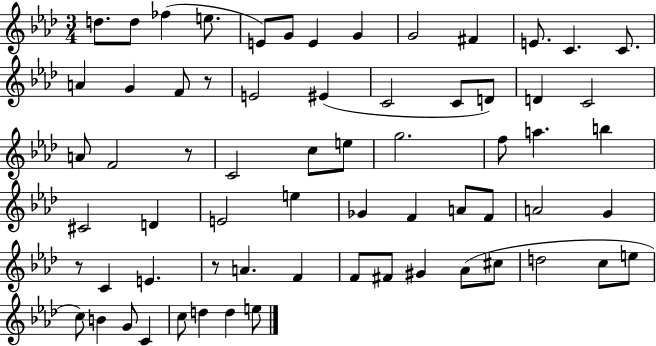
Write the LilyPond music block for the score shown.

{
  \clef treble
  \numericTimeSignature
  \time 3/4
  \key aes \major
  d''8. d''8 fes''4( e''8. | e'8) g'8 e'4 g'4 | g'2 fis'4 | e'8. c'4. c'8. | \break a'4 g'4 f'8 r8 | e'2 eis'4( | c'2 c'8 d'8) | d'4 c'2 | \break a'8 f'2 r8 | c'2 c''8 e''8 | g''2. | f''8 a''4. b''4 | \break cis'2 d'4 | e'2 e''4 | ges'4 f'4 a'8 f'8 | a'2 g'4 | \break r8 c'4 e'4. | r8 a'4. f'4 | f'8 fis'8 gis'4 aes'8( cis''8 | d''2 c''8 e''8 | \break c''8) b'4 g'8 c'4 | c''8 d''4 d''4 e''8 | \bar "|."
}